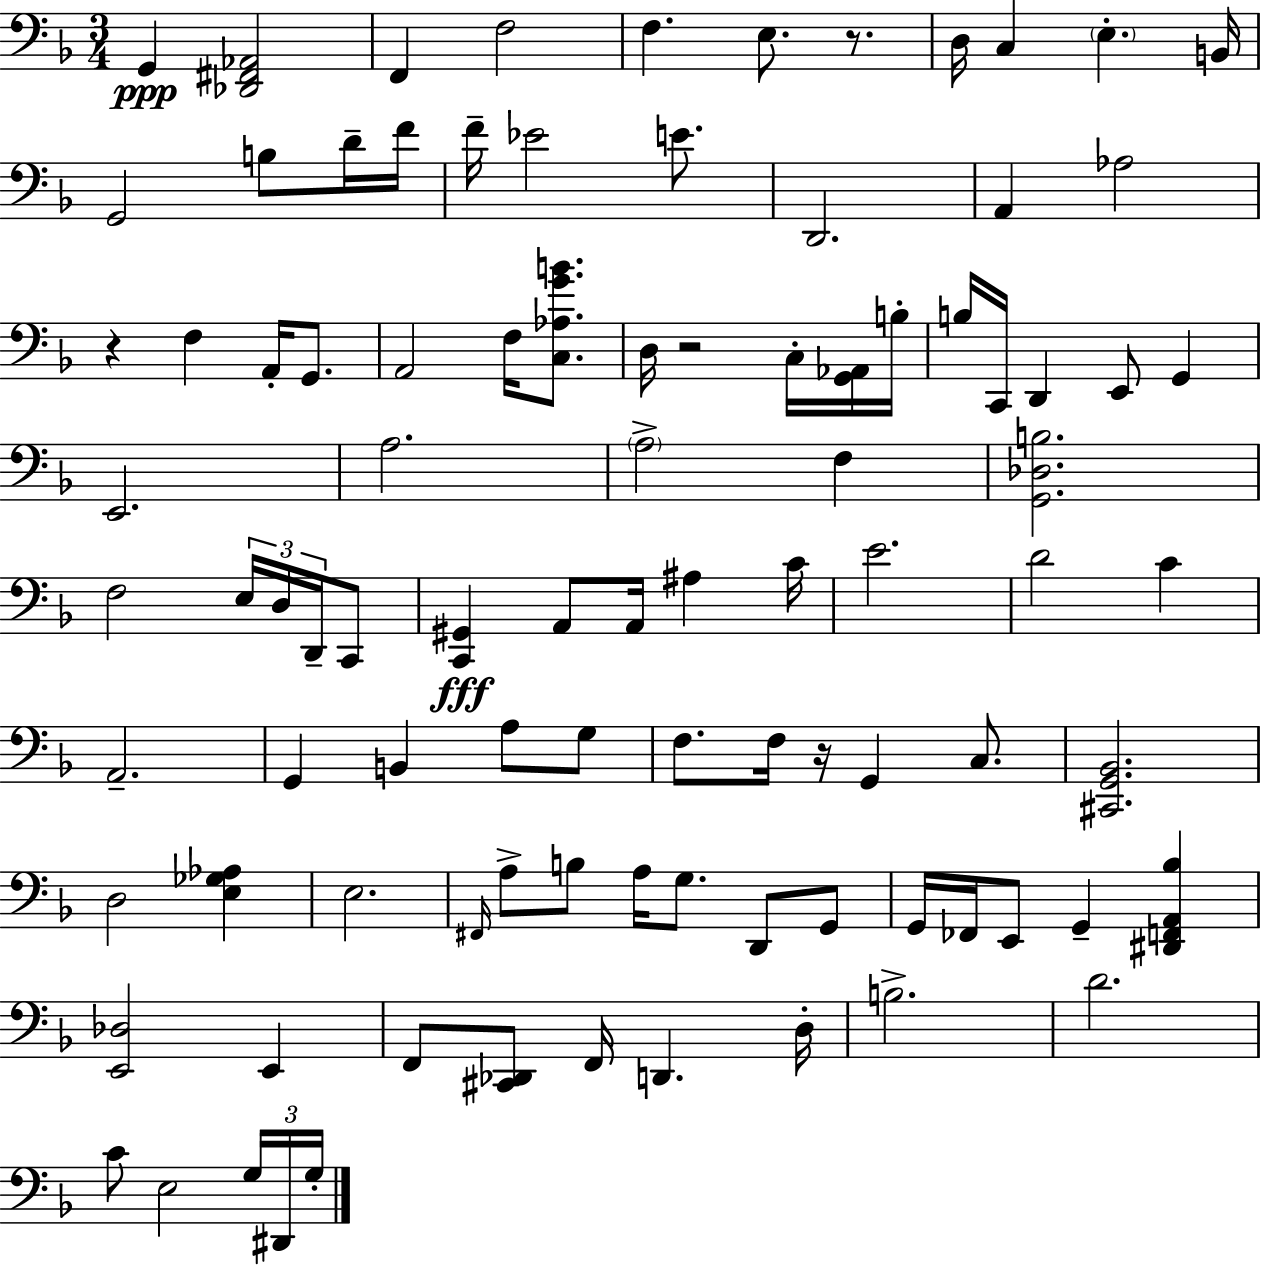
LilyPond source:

{
  \clef bass
  \numericTimeSignature
  \time 3/4
  \key f \major
  g,4\ppp <des, fis, aes,>2 | f,4 f2 | f4. e8. r8. | d16 c4 \parenthesize e4.-. b,16 | \break g,2 b8 d'16-- f'16 | f'16-- ees'2 e'8. | d,2. | a,4 aes2 | \break r4 f4 a,16-. g,8. | a,2 f16 <c aes g' b'>8. | d16 r2 c16-. <g, aes,>16 b16-. | b16 c,16 d,4 e,8 g,4 | \break e,2. | a2. | \parenthesize a2-> f4 | <g, des b>2. | \break f2 \tuplet 3/2 { e16 d16 d,16-- } c,8 | <c, gis,>4\fff a,8 a,16 ais4 c'16 | e'2. | d'2 c'4 | \break a,2.-- | g,4 b,4 a8 g8 | f8. f16 r16 g,4 c8. | <cis, g, bes,>2. | \break d2 <e ges aes>4 | e2. | \grace { fis,16 } a8-> b8 a16 g8. d,8 g,8 | g,16 fes,16 e,8 g,4-- <dis, f, a, bes>4 | \break <e, des>2 e,4 | f,8 <cis, des,>8 f,16 d,4. d16-. | b2.-> | d'2. | \break c'8 e2 \tuplet 3/2 { g16 dis,16 g16-. } | \bar "|."
}